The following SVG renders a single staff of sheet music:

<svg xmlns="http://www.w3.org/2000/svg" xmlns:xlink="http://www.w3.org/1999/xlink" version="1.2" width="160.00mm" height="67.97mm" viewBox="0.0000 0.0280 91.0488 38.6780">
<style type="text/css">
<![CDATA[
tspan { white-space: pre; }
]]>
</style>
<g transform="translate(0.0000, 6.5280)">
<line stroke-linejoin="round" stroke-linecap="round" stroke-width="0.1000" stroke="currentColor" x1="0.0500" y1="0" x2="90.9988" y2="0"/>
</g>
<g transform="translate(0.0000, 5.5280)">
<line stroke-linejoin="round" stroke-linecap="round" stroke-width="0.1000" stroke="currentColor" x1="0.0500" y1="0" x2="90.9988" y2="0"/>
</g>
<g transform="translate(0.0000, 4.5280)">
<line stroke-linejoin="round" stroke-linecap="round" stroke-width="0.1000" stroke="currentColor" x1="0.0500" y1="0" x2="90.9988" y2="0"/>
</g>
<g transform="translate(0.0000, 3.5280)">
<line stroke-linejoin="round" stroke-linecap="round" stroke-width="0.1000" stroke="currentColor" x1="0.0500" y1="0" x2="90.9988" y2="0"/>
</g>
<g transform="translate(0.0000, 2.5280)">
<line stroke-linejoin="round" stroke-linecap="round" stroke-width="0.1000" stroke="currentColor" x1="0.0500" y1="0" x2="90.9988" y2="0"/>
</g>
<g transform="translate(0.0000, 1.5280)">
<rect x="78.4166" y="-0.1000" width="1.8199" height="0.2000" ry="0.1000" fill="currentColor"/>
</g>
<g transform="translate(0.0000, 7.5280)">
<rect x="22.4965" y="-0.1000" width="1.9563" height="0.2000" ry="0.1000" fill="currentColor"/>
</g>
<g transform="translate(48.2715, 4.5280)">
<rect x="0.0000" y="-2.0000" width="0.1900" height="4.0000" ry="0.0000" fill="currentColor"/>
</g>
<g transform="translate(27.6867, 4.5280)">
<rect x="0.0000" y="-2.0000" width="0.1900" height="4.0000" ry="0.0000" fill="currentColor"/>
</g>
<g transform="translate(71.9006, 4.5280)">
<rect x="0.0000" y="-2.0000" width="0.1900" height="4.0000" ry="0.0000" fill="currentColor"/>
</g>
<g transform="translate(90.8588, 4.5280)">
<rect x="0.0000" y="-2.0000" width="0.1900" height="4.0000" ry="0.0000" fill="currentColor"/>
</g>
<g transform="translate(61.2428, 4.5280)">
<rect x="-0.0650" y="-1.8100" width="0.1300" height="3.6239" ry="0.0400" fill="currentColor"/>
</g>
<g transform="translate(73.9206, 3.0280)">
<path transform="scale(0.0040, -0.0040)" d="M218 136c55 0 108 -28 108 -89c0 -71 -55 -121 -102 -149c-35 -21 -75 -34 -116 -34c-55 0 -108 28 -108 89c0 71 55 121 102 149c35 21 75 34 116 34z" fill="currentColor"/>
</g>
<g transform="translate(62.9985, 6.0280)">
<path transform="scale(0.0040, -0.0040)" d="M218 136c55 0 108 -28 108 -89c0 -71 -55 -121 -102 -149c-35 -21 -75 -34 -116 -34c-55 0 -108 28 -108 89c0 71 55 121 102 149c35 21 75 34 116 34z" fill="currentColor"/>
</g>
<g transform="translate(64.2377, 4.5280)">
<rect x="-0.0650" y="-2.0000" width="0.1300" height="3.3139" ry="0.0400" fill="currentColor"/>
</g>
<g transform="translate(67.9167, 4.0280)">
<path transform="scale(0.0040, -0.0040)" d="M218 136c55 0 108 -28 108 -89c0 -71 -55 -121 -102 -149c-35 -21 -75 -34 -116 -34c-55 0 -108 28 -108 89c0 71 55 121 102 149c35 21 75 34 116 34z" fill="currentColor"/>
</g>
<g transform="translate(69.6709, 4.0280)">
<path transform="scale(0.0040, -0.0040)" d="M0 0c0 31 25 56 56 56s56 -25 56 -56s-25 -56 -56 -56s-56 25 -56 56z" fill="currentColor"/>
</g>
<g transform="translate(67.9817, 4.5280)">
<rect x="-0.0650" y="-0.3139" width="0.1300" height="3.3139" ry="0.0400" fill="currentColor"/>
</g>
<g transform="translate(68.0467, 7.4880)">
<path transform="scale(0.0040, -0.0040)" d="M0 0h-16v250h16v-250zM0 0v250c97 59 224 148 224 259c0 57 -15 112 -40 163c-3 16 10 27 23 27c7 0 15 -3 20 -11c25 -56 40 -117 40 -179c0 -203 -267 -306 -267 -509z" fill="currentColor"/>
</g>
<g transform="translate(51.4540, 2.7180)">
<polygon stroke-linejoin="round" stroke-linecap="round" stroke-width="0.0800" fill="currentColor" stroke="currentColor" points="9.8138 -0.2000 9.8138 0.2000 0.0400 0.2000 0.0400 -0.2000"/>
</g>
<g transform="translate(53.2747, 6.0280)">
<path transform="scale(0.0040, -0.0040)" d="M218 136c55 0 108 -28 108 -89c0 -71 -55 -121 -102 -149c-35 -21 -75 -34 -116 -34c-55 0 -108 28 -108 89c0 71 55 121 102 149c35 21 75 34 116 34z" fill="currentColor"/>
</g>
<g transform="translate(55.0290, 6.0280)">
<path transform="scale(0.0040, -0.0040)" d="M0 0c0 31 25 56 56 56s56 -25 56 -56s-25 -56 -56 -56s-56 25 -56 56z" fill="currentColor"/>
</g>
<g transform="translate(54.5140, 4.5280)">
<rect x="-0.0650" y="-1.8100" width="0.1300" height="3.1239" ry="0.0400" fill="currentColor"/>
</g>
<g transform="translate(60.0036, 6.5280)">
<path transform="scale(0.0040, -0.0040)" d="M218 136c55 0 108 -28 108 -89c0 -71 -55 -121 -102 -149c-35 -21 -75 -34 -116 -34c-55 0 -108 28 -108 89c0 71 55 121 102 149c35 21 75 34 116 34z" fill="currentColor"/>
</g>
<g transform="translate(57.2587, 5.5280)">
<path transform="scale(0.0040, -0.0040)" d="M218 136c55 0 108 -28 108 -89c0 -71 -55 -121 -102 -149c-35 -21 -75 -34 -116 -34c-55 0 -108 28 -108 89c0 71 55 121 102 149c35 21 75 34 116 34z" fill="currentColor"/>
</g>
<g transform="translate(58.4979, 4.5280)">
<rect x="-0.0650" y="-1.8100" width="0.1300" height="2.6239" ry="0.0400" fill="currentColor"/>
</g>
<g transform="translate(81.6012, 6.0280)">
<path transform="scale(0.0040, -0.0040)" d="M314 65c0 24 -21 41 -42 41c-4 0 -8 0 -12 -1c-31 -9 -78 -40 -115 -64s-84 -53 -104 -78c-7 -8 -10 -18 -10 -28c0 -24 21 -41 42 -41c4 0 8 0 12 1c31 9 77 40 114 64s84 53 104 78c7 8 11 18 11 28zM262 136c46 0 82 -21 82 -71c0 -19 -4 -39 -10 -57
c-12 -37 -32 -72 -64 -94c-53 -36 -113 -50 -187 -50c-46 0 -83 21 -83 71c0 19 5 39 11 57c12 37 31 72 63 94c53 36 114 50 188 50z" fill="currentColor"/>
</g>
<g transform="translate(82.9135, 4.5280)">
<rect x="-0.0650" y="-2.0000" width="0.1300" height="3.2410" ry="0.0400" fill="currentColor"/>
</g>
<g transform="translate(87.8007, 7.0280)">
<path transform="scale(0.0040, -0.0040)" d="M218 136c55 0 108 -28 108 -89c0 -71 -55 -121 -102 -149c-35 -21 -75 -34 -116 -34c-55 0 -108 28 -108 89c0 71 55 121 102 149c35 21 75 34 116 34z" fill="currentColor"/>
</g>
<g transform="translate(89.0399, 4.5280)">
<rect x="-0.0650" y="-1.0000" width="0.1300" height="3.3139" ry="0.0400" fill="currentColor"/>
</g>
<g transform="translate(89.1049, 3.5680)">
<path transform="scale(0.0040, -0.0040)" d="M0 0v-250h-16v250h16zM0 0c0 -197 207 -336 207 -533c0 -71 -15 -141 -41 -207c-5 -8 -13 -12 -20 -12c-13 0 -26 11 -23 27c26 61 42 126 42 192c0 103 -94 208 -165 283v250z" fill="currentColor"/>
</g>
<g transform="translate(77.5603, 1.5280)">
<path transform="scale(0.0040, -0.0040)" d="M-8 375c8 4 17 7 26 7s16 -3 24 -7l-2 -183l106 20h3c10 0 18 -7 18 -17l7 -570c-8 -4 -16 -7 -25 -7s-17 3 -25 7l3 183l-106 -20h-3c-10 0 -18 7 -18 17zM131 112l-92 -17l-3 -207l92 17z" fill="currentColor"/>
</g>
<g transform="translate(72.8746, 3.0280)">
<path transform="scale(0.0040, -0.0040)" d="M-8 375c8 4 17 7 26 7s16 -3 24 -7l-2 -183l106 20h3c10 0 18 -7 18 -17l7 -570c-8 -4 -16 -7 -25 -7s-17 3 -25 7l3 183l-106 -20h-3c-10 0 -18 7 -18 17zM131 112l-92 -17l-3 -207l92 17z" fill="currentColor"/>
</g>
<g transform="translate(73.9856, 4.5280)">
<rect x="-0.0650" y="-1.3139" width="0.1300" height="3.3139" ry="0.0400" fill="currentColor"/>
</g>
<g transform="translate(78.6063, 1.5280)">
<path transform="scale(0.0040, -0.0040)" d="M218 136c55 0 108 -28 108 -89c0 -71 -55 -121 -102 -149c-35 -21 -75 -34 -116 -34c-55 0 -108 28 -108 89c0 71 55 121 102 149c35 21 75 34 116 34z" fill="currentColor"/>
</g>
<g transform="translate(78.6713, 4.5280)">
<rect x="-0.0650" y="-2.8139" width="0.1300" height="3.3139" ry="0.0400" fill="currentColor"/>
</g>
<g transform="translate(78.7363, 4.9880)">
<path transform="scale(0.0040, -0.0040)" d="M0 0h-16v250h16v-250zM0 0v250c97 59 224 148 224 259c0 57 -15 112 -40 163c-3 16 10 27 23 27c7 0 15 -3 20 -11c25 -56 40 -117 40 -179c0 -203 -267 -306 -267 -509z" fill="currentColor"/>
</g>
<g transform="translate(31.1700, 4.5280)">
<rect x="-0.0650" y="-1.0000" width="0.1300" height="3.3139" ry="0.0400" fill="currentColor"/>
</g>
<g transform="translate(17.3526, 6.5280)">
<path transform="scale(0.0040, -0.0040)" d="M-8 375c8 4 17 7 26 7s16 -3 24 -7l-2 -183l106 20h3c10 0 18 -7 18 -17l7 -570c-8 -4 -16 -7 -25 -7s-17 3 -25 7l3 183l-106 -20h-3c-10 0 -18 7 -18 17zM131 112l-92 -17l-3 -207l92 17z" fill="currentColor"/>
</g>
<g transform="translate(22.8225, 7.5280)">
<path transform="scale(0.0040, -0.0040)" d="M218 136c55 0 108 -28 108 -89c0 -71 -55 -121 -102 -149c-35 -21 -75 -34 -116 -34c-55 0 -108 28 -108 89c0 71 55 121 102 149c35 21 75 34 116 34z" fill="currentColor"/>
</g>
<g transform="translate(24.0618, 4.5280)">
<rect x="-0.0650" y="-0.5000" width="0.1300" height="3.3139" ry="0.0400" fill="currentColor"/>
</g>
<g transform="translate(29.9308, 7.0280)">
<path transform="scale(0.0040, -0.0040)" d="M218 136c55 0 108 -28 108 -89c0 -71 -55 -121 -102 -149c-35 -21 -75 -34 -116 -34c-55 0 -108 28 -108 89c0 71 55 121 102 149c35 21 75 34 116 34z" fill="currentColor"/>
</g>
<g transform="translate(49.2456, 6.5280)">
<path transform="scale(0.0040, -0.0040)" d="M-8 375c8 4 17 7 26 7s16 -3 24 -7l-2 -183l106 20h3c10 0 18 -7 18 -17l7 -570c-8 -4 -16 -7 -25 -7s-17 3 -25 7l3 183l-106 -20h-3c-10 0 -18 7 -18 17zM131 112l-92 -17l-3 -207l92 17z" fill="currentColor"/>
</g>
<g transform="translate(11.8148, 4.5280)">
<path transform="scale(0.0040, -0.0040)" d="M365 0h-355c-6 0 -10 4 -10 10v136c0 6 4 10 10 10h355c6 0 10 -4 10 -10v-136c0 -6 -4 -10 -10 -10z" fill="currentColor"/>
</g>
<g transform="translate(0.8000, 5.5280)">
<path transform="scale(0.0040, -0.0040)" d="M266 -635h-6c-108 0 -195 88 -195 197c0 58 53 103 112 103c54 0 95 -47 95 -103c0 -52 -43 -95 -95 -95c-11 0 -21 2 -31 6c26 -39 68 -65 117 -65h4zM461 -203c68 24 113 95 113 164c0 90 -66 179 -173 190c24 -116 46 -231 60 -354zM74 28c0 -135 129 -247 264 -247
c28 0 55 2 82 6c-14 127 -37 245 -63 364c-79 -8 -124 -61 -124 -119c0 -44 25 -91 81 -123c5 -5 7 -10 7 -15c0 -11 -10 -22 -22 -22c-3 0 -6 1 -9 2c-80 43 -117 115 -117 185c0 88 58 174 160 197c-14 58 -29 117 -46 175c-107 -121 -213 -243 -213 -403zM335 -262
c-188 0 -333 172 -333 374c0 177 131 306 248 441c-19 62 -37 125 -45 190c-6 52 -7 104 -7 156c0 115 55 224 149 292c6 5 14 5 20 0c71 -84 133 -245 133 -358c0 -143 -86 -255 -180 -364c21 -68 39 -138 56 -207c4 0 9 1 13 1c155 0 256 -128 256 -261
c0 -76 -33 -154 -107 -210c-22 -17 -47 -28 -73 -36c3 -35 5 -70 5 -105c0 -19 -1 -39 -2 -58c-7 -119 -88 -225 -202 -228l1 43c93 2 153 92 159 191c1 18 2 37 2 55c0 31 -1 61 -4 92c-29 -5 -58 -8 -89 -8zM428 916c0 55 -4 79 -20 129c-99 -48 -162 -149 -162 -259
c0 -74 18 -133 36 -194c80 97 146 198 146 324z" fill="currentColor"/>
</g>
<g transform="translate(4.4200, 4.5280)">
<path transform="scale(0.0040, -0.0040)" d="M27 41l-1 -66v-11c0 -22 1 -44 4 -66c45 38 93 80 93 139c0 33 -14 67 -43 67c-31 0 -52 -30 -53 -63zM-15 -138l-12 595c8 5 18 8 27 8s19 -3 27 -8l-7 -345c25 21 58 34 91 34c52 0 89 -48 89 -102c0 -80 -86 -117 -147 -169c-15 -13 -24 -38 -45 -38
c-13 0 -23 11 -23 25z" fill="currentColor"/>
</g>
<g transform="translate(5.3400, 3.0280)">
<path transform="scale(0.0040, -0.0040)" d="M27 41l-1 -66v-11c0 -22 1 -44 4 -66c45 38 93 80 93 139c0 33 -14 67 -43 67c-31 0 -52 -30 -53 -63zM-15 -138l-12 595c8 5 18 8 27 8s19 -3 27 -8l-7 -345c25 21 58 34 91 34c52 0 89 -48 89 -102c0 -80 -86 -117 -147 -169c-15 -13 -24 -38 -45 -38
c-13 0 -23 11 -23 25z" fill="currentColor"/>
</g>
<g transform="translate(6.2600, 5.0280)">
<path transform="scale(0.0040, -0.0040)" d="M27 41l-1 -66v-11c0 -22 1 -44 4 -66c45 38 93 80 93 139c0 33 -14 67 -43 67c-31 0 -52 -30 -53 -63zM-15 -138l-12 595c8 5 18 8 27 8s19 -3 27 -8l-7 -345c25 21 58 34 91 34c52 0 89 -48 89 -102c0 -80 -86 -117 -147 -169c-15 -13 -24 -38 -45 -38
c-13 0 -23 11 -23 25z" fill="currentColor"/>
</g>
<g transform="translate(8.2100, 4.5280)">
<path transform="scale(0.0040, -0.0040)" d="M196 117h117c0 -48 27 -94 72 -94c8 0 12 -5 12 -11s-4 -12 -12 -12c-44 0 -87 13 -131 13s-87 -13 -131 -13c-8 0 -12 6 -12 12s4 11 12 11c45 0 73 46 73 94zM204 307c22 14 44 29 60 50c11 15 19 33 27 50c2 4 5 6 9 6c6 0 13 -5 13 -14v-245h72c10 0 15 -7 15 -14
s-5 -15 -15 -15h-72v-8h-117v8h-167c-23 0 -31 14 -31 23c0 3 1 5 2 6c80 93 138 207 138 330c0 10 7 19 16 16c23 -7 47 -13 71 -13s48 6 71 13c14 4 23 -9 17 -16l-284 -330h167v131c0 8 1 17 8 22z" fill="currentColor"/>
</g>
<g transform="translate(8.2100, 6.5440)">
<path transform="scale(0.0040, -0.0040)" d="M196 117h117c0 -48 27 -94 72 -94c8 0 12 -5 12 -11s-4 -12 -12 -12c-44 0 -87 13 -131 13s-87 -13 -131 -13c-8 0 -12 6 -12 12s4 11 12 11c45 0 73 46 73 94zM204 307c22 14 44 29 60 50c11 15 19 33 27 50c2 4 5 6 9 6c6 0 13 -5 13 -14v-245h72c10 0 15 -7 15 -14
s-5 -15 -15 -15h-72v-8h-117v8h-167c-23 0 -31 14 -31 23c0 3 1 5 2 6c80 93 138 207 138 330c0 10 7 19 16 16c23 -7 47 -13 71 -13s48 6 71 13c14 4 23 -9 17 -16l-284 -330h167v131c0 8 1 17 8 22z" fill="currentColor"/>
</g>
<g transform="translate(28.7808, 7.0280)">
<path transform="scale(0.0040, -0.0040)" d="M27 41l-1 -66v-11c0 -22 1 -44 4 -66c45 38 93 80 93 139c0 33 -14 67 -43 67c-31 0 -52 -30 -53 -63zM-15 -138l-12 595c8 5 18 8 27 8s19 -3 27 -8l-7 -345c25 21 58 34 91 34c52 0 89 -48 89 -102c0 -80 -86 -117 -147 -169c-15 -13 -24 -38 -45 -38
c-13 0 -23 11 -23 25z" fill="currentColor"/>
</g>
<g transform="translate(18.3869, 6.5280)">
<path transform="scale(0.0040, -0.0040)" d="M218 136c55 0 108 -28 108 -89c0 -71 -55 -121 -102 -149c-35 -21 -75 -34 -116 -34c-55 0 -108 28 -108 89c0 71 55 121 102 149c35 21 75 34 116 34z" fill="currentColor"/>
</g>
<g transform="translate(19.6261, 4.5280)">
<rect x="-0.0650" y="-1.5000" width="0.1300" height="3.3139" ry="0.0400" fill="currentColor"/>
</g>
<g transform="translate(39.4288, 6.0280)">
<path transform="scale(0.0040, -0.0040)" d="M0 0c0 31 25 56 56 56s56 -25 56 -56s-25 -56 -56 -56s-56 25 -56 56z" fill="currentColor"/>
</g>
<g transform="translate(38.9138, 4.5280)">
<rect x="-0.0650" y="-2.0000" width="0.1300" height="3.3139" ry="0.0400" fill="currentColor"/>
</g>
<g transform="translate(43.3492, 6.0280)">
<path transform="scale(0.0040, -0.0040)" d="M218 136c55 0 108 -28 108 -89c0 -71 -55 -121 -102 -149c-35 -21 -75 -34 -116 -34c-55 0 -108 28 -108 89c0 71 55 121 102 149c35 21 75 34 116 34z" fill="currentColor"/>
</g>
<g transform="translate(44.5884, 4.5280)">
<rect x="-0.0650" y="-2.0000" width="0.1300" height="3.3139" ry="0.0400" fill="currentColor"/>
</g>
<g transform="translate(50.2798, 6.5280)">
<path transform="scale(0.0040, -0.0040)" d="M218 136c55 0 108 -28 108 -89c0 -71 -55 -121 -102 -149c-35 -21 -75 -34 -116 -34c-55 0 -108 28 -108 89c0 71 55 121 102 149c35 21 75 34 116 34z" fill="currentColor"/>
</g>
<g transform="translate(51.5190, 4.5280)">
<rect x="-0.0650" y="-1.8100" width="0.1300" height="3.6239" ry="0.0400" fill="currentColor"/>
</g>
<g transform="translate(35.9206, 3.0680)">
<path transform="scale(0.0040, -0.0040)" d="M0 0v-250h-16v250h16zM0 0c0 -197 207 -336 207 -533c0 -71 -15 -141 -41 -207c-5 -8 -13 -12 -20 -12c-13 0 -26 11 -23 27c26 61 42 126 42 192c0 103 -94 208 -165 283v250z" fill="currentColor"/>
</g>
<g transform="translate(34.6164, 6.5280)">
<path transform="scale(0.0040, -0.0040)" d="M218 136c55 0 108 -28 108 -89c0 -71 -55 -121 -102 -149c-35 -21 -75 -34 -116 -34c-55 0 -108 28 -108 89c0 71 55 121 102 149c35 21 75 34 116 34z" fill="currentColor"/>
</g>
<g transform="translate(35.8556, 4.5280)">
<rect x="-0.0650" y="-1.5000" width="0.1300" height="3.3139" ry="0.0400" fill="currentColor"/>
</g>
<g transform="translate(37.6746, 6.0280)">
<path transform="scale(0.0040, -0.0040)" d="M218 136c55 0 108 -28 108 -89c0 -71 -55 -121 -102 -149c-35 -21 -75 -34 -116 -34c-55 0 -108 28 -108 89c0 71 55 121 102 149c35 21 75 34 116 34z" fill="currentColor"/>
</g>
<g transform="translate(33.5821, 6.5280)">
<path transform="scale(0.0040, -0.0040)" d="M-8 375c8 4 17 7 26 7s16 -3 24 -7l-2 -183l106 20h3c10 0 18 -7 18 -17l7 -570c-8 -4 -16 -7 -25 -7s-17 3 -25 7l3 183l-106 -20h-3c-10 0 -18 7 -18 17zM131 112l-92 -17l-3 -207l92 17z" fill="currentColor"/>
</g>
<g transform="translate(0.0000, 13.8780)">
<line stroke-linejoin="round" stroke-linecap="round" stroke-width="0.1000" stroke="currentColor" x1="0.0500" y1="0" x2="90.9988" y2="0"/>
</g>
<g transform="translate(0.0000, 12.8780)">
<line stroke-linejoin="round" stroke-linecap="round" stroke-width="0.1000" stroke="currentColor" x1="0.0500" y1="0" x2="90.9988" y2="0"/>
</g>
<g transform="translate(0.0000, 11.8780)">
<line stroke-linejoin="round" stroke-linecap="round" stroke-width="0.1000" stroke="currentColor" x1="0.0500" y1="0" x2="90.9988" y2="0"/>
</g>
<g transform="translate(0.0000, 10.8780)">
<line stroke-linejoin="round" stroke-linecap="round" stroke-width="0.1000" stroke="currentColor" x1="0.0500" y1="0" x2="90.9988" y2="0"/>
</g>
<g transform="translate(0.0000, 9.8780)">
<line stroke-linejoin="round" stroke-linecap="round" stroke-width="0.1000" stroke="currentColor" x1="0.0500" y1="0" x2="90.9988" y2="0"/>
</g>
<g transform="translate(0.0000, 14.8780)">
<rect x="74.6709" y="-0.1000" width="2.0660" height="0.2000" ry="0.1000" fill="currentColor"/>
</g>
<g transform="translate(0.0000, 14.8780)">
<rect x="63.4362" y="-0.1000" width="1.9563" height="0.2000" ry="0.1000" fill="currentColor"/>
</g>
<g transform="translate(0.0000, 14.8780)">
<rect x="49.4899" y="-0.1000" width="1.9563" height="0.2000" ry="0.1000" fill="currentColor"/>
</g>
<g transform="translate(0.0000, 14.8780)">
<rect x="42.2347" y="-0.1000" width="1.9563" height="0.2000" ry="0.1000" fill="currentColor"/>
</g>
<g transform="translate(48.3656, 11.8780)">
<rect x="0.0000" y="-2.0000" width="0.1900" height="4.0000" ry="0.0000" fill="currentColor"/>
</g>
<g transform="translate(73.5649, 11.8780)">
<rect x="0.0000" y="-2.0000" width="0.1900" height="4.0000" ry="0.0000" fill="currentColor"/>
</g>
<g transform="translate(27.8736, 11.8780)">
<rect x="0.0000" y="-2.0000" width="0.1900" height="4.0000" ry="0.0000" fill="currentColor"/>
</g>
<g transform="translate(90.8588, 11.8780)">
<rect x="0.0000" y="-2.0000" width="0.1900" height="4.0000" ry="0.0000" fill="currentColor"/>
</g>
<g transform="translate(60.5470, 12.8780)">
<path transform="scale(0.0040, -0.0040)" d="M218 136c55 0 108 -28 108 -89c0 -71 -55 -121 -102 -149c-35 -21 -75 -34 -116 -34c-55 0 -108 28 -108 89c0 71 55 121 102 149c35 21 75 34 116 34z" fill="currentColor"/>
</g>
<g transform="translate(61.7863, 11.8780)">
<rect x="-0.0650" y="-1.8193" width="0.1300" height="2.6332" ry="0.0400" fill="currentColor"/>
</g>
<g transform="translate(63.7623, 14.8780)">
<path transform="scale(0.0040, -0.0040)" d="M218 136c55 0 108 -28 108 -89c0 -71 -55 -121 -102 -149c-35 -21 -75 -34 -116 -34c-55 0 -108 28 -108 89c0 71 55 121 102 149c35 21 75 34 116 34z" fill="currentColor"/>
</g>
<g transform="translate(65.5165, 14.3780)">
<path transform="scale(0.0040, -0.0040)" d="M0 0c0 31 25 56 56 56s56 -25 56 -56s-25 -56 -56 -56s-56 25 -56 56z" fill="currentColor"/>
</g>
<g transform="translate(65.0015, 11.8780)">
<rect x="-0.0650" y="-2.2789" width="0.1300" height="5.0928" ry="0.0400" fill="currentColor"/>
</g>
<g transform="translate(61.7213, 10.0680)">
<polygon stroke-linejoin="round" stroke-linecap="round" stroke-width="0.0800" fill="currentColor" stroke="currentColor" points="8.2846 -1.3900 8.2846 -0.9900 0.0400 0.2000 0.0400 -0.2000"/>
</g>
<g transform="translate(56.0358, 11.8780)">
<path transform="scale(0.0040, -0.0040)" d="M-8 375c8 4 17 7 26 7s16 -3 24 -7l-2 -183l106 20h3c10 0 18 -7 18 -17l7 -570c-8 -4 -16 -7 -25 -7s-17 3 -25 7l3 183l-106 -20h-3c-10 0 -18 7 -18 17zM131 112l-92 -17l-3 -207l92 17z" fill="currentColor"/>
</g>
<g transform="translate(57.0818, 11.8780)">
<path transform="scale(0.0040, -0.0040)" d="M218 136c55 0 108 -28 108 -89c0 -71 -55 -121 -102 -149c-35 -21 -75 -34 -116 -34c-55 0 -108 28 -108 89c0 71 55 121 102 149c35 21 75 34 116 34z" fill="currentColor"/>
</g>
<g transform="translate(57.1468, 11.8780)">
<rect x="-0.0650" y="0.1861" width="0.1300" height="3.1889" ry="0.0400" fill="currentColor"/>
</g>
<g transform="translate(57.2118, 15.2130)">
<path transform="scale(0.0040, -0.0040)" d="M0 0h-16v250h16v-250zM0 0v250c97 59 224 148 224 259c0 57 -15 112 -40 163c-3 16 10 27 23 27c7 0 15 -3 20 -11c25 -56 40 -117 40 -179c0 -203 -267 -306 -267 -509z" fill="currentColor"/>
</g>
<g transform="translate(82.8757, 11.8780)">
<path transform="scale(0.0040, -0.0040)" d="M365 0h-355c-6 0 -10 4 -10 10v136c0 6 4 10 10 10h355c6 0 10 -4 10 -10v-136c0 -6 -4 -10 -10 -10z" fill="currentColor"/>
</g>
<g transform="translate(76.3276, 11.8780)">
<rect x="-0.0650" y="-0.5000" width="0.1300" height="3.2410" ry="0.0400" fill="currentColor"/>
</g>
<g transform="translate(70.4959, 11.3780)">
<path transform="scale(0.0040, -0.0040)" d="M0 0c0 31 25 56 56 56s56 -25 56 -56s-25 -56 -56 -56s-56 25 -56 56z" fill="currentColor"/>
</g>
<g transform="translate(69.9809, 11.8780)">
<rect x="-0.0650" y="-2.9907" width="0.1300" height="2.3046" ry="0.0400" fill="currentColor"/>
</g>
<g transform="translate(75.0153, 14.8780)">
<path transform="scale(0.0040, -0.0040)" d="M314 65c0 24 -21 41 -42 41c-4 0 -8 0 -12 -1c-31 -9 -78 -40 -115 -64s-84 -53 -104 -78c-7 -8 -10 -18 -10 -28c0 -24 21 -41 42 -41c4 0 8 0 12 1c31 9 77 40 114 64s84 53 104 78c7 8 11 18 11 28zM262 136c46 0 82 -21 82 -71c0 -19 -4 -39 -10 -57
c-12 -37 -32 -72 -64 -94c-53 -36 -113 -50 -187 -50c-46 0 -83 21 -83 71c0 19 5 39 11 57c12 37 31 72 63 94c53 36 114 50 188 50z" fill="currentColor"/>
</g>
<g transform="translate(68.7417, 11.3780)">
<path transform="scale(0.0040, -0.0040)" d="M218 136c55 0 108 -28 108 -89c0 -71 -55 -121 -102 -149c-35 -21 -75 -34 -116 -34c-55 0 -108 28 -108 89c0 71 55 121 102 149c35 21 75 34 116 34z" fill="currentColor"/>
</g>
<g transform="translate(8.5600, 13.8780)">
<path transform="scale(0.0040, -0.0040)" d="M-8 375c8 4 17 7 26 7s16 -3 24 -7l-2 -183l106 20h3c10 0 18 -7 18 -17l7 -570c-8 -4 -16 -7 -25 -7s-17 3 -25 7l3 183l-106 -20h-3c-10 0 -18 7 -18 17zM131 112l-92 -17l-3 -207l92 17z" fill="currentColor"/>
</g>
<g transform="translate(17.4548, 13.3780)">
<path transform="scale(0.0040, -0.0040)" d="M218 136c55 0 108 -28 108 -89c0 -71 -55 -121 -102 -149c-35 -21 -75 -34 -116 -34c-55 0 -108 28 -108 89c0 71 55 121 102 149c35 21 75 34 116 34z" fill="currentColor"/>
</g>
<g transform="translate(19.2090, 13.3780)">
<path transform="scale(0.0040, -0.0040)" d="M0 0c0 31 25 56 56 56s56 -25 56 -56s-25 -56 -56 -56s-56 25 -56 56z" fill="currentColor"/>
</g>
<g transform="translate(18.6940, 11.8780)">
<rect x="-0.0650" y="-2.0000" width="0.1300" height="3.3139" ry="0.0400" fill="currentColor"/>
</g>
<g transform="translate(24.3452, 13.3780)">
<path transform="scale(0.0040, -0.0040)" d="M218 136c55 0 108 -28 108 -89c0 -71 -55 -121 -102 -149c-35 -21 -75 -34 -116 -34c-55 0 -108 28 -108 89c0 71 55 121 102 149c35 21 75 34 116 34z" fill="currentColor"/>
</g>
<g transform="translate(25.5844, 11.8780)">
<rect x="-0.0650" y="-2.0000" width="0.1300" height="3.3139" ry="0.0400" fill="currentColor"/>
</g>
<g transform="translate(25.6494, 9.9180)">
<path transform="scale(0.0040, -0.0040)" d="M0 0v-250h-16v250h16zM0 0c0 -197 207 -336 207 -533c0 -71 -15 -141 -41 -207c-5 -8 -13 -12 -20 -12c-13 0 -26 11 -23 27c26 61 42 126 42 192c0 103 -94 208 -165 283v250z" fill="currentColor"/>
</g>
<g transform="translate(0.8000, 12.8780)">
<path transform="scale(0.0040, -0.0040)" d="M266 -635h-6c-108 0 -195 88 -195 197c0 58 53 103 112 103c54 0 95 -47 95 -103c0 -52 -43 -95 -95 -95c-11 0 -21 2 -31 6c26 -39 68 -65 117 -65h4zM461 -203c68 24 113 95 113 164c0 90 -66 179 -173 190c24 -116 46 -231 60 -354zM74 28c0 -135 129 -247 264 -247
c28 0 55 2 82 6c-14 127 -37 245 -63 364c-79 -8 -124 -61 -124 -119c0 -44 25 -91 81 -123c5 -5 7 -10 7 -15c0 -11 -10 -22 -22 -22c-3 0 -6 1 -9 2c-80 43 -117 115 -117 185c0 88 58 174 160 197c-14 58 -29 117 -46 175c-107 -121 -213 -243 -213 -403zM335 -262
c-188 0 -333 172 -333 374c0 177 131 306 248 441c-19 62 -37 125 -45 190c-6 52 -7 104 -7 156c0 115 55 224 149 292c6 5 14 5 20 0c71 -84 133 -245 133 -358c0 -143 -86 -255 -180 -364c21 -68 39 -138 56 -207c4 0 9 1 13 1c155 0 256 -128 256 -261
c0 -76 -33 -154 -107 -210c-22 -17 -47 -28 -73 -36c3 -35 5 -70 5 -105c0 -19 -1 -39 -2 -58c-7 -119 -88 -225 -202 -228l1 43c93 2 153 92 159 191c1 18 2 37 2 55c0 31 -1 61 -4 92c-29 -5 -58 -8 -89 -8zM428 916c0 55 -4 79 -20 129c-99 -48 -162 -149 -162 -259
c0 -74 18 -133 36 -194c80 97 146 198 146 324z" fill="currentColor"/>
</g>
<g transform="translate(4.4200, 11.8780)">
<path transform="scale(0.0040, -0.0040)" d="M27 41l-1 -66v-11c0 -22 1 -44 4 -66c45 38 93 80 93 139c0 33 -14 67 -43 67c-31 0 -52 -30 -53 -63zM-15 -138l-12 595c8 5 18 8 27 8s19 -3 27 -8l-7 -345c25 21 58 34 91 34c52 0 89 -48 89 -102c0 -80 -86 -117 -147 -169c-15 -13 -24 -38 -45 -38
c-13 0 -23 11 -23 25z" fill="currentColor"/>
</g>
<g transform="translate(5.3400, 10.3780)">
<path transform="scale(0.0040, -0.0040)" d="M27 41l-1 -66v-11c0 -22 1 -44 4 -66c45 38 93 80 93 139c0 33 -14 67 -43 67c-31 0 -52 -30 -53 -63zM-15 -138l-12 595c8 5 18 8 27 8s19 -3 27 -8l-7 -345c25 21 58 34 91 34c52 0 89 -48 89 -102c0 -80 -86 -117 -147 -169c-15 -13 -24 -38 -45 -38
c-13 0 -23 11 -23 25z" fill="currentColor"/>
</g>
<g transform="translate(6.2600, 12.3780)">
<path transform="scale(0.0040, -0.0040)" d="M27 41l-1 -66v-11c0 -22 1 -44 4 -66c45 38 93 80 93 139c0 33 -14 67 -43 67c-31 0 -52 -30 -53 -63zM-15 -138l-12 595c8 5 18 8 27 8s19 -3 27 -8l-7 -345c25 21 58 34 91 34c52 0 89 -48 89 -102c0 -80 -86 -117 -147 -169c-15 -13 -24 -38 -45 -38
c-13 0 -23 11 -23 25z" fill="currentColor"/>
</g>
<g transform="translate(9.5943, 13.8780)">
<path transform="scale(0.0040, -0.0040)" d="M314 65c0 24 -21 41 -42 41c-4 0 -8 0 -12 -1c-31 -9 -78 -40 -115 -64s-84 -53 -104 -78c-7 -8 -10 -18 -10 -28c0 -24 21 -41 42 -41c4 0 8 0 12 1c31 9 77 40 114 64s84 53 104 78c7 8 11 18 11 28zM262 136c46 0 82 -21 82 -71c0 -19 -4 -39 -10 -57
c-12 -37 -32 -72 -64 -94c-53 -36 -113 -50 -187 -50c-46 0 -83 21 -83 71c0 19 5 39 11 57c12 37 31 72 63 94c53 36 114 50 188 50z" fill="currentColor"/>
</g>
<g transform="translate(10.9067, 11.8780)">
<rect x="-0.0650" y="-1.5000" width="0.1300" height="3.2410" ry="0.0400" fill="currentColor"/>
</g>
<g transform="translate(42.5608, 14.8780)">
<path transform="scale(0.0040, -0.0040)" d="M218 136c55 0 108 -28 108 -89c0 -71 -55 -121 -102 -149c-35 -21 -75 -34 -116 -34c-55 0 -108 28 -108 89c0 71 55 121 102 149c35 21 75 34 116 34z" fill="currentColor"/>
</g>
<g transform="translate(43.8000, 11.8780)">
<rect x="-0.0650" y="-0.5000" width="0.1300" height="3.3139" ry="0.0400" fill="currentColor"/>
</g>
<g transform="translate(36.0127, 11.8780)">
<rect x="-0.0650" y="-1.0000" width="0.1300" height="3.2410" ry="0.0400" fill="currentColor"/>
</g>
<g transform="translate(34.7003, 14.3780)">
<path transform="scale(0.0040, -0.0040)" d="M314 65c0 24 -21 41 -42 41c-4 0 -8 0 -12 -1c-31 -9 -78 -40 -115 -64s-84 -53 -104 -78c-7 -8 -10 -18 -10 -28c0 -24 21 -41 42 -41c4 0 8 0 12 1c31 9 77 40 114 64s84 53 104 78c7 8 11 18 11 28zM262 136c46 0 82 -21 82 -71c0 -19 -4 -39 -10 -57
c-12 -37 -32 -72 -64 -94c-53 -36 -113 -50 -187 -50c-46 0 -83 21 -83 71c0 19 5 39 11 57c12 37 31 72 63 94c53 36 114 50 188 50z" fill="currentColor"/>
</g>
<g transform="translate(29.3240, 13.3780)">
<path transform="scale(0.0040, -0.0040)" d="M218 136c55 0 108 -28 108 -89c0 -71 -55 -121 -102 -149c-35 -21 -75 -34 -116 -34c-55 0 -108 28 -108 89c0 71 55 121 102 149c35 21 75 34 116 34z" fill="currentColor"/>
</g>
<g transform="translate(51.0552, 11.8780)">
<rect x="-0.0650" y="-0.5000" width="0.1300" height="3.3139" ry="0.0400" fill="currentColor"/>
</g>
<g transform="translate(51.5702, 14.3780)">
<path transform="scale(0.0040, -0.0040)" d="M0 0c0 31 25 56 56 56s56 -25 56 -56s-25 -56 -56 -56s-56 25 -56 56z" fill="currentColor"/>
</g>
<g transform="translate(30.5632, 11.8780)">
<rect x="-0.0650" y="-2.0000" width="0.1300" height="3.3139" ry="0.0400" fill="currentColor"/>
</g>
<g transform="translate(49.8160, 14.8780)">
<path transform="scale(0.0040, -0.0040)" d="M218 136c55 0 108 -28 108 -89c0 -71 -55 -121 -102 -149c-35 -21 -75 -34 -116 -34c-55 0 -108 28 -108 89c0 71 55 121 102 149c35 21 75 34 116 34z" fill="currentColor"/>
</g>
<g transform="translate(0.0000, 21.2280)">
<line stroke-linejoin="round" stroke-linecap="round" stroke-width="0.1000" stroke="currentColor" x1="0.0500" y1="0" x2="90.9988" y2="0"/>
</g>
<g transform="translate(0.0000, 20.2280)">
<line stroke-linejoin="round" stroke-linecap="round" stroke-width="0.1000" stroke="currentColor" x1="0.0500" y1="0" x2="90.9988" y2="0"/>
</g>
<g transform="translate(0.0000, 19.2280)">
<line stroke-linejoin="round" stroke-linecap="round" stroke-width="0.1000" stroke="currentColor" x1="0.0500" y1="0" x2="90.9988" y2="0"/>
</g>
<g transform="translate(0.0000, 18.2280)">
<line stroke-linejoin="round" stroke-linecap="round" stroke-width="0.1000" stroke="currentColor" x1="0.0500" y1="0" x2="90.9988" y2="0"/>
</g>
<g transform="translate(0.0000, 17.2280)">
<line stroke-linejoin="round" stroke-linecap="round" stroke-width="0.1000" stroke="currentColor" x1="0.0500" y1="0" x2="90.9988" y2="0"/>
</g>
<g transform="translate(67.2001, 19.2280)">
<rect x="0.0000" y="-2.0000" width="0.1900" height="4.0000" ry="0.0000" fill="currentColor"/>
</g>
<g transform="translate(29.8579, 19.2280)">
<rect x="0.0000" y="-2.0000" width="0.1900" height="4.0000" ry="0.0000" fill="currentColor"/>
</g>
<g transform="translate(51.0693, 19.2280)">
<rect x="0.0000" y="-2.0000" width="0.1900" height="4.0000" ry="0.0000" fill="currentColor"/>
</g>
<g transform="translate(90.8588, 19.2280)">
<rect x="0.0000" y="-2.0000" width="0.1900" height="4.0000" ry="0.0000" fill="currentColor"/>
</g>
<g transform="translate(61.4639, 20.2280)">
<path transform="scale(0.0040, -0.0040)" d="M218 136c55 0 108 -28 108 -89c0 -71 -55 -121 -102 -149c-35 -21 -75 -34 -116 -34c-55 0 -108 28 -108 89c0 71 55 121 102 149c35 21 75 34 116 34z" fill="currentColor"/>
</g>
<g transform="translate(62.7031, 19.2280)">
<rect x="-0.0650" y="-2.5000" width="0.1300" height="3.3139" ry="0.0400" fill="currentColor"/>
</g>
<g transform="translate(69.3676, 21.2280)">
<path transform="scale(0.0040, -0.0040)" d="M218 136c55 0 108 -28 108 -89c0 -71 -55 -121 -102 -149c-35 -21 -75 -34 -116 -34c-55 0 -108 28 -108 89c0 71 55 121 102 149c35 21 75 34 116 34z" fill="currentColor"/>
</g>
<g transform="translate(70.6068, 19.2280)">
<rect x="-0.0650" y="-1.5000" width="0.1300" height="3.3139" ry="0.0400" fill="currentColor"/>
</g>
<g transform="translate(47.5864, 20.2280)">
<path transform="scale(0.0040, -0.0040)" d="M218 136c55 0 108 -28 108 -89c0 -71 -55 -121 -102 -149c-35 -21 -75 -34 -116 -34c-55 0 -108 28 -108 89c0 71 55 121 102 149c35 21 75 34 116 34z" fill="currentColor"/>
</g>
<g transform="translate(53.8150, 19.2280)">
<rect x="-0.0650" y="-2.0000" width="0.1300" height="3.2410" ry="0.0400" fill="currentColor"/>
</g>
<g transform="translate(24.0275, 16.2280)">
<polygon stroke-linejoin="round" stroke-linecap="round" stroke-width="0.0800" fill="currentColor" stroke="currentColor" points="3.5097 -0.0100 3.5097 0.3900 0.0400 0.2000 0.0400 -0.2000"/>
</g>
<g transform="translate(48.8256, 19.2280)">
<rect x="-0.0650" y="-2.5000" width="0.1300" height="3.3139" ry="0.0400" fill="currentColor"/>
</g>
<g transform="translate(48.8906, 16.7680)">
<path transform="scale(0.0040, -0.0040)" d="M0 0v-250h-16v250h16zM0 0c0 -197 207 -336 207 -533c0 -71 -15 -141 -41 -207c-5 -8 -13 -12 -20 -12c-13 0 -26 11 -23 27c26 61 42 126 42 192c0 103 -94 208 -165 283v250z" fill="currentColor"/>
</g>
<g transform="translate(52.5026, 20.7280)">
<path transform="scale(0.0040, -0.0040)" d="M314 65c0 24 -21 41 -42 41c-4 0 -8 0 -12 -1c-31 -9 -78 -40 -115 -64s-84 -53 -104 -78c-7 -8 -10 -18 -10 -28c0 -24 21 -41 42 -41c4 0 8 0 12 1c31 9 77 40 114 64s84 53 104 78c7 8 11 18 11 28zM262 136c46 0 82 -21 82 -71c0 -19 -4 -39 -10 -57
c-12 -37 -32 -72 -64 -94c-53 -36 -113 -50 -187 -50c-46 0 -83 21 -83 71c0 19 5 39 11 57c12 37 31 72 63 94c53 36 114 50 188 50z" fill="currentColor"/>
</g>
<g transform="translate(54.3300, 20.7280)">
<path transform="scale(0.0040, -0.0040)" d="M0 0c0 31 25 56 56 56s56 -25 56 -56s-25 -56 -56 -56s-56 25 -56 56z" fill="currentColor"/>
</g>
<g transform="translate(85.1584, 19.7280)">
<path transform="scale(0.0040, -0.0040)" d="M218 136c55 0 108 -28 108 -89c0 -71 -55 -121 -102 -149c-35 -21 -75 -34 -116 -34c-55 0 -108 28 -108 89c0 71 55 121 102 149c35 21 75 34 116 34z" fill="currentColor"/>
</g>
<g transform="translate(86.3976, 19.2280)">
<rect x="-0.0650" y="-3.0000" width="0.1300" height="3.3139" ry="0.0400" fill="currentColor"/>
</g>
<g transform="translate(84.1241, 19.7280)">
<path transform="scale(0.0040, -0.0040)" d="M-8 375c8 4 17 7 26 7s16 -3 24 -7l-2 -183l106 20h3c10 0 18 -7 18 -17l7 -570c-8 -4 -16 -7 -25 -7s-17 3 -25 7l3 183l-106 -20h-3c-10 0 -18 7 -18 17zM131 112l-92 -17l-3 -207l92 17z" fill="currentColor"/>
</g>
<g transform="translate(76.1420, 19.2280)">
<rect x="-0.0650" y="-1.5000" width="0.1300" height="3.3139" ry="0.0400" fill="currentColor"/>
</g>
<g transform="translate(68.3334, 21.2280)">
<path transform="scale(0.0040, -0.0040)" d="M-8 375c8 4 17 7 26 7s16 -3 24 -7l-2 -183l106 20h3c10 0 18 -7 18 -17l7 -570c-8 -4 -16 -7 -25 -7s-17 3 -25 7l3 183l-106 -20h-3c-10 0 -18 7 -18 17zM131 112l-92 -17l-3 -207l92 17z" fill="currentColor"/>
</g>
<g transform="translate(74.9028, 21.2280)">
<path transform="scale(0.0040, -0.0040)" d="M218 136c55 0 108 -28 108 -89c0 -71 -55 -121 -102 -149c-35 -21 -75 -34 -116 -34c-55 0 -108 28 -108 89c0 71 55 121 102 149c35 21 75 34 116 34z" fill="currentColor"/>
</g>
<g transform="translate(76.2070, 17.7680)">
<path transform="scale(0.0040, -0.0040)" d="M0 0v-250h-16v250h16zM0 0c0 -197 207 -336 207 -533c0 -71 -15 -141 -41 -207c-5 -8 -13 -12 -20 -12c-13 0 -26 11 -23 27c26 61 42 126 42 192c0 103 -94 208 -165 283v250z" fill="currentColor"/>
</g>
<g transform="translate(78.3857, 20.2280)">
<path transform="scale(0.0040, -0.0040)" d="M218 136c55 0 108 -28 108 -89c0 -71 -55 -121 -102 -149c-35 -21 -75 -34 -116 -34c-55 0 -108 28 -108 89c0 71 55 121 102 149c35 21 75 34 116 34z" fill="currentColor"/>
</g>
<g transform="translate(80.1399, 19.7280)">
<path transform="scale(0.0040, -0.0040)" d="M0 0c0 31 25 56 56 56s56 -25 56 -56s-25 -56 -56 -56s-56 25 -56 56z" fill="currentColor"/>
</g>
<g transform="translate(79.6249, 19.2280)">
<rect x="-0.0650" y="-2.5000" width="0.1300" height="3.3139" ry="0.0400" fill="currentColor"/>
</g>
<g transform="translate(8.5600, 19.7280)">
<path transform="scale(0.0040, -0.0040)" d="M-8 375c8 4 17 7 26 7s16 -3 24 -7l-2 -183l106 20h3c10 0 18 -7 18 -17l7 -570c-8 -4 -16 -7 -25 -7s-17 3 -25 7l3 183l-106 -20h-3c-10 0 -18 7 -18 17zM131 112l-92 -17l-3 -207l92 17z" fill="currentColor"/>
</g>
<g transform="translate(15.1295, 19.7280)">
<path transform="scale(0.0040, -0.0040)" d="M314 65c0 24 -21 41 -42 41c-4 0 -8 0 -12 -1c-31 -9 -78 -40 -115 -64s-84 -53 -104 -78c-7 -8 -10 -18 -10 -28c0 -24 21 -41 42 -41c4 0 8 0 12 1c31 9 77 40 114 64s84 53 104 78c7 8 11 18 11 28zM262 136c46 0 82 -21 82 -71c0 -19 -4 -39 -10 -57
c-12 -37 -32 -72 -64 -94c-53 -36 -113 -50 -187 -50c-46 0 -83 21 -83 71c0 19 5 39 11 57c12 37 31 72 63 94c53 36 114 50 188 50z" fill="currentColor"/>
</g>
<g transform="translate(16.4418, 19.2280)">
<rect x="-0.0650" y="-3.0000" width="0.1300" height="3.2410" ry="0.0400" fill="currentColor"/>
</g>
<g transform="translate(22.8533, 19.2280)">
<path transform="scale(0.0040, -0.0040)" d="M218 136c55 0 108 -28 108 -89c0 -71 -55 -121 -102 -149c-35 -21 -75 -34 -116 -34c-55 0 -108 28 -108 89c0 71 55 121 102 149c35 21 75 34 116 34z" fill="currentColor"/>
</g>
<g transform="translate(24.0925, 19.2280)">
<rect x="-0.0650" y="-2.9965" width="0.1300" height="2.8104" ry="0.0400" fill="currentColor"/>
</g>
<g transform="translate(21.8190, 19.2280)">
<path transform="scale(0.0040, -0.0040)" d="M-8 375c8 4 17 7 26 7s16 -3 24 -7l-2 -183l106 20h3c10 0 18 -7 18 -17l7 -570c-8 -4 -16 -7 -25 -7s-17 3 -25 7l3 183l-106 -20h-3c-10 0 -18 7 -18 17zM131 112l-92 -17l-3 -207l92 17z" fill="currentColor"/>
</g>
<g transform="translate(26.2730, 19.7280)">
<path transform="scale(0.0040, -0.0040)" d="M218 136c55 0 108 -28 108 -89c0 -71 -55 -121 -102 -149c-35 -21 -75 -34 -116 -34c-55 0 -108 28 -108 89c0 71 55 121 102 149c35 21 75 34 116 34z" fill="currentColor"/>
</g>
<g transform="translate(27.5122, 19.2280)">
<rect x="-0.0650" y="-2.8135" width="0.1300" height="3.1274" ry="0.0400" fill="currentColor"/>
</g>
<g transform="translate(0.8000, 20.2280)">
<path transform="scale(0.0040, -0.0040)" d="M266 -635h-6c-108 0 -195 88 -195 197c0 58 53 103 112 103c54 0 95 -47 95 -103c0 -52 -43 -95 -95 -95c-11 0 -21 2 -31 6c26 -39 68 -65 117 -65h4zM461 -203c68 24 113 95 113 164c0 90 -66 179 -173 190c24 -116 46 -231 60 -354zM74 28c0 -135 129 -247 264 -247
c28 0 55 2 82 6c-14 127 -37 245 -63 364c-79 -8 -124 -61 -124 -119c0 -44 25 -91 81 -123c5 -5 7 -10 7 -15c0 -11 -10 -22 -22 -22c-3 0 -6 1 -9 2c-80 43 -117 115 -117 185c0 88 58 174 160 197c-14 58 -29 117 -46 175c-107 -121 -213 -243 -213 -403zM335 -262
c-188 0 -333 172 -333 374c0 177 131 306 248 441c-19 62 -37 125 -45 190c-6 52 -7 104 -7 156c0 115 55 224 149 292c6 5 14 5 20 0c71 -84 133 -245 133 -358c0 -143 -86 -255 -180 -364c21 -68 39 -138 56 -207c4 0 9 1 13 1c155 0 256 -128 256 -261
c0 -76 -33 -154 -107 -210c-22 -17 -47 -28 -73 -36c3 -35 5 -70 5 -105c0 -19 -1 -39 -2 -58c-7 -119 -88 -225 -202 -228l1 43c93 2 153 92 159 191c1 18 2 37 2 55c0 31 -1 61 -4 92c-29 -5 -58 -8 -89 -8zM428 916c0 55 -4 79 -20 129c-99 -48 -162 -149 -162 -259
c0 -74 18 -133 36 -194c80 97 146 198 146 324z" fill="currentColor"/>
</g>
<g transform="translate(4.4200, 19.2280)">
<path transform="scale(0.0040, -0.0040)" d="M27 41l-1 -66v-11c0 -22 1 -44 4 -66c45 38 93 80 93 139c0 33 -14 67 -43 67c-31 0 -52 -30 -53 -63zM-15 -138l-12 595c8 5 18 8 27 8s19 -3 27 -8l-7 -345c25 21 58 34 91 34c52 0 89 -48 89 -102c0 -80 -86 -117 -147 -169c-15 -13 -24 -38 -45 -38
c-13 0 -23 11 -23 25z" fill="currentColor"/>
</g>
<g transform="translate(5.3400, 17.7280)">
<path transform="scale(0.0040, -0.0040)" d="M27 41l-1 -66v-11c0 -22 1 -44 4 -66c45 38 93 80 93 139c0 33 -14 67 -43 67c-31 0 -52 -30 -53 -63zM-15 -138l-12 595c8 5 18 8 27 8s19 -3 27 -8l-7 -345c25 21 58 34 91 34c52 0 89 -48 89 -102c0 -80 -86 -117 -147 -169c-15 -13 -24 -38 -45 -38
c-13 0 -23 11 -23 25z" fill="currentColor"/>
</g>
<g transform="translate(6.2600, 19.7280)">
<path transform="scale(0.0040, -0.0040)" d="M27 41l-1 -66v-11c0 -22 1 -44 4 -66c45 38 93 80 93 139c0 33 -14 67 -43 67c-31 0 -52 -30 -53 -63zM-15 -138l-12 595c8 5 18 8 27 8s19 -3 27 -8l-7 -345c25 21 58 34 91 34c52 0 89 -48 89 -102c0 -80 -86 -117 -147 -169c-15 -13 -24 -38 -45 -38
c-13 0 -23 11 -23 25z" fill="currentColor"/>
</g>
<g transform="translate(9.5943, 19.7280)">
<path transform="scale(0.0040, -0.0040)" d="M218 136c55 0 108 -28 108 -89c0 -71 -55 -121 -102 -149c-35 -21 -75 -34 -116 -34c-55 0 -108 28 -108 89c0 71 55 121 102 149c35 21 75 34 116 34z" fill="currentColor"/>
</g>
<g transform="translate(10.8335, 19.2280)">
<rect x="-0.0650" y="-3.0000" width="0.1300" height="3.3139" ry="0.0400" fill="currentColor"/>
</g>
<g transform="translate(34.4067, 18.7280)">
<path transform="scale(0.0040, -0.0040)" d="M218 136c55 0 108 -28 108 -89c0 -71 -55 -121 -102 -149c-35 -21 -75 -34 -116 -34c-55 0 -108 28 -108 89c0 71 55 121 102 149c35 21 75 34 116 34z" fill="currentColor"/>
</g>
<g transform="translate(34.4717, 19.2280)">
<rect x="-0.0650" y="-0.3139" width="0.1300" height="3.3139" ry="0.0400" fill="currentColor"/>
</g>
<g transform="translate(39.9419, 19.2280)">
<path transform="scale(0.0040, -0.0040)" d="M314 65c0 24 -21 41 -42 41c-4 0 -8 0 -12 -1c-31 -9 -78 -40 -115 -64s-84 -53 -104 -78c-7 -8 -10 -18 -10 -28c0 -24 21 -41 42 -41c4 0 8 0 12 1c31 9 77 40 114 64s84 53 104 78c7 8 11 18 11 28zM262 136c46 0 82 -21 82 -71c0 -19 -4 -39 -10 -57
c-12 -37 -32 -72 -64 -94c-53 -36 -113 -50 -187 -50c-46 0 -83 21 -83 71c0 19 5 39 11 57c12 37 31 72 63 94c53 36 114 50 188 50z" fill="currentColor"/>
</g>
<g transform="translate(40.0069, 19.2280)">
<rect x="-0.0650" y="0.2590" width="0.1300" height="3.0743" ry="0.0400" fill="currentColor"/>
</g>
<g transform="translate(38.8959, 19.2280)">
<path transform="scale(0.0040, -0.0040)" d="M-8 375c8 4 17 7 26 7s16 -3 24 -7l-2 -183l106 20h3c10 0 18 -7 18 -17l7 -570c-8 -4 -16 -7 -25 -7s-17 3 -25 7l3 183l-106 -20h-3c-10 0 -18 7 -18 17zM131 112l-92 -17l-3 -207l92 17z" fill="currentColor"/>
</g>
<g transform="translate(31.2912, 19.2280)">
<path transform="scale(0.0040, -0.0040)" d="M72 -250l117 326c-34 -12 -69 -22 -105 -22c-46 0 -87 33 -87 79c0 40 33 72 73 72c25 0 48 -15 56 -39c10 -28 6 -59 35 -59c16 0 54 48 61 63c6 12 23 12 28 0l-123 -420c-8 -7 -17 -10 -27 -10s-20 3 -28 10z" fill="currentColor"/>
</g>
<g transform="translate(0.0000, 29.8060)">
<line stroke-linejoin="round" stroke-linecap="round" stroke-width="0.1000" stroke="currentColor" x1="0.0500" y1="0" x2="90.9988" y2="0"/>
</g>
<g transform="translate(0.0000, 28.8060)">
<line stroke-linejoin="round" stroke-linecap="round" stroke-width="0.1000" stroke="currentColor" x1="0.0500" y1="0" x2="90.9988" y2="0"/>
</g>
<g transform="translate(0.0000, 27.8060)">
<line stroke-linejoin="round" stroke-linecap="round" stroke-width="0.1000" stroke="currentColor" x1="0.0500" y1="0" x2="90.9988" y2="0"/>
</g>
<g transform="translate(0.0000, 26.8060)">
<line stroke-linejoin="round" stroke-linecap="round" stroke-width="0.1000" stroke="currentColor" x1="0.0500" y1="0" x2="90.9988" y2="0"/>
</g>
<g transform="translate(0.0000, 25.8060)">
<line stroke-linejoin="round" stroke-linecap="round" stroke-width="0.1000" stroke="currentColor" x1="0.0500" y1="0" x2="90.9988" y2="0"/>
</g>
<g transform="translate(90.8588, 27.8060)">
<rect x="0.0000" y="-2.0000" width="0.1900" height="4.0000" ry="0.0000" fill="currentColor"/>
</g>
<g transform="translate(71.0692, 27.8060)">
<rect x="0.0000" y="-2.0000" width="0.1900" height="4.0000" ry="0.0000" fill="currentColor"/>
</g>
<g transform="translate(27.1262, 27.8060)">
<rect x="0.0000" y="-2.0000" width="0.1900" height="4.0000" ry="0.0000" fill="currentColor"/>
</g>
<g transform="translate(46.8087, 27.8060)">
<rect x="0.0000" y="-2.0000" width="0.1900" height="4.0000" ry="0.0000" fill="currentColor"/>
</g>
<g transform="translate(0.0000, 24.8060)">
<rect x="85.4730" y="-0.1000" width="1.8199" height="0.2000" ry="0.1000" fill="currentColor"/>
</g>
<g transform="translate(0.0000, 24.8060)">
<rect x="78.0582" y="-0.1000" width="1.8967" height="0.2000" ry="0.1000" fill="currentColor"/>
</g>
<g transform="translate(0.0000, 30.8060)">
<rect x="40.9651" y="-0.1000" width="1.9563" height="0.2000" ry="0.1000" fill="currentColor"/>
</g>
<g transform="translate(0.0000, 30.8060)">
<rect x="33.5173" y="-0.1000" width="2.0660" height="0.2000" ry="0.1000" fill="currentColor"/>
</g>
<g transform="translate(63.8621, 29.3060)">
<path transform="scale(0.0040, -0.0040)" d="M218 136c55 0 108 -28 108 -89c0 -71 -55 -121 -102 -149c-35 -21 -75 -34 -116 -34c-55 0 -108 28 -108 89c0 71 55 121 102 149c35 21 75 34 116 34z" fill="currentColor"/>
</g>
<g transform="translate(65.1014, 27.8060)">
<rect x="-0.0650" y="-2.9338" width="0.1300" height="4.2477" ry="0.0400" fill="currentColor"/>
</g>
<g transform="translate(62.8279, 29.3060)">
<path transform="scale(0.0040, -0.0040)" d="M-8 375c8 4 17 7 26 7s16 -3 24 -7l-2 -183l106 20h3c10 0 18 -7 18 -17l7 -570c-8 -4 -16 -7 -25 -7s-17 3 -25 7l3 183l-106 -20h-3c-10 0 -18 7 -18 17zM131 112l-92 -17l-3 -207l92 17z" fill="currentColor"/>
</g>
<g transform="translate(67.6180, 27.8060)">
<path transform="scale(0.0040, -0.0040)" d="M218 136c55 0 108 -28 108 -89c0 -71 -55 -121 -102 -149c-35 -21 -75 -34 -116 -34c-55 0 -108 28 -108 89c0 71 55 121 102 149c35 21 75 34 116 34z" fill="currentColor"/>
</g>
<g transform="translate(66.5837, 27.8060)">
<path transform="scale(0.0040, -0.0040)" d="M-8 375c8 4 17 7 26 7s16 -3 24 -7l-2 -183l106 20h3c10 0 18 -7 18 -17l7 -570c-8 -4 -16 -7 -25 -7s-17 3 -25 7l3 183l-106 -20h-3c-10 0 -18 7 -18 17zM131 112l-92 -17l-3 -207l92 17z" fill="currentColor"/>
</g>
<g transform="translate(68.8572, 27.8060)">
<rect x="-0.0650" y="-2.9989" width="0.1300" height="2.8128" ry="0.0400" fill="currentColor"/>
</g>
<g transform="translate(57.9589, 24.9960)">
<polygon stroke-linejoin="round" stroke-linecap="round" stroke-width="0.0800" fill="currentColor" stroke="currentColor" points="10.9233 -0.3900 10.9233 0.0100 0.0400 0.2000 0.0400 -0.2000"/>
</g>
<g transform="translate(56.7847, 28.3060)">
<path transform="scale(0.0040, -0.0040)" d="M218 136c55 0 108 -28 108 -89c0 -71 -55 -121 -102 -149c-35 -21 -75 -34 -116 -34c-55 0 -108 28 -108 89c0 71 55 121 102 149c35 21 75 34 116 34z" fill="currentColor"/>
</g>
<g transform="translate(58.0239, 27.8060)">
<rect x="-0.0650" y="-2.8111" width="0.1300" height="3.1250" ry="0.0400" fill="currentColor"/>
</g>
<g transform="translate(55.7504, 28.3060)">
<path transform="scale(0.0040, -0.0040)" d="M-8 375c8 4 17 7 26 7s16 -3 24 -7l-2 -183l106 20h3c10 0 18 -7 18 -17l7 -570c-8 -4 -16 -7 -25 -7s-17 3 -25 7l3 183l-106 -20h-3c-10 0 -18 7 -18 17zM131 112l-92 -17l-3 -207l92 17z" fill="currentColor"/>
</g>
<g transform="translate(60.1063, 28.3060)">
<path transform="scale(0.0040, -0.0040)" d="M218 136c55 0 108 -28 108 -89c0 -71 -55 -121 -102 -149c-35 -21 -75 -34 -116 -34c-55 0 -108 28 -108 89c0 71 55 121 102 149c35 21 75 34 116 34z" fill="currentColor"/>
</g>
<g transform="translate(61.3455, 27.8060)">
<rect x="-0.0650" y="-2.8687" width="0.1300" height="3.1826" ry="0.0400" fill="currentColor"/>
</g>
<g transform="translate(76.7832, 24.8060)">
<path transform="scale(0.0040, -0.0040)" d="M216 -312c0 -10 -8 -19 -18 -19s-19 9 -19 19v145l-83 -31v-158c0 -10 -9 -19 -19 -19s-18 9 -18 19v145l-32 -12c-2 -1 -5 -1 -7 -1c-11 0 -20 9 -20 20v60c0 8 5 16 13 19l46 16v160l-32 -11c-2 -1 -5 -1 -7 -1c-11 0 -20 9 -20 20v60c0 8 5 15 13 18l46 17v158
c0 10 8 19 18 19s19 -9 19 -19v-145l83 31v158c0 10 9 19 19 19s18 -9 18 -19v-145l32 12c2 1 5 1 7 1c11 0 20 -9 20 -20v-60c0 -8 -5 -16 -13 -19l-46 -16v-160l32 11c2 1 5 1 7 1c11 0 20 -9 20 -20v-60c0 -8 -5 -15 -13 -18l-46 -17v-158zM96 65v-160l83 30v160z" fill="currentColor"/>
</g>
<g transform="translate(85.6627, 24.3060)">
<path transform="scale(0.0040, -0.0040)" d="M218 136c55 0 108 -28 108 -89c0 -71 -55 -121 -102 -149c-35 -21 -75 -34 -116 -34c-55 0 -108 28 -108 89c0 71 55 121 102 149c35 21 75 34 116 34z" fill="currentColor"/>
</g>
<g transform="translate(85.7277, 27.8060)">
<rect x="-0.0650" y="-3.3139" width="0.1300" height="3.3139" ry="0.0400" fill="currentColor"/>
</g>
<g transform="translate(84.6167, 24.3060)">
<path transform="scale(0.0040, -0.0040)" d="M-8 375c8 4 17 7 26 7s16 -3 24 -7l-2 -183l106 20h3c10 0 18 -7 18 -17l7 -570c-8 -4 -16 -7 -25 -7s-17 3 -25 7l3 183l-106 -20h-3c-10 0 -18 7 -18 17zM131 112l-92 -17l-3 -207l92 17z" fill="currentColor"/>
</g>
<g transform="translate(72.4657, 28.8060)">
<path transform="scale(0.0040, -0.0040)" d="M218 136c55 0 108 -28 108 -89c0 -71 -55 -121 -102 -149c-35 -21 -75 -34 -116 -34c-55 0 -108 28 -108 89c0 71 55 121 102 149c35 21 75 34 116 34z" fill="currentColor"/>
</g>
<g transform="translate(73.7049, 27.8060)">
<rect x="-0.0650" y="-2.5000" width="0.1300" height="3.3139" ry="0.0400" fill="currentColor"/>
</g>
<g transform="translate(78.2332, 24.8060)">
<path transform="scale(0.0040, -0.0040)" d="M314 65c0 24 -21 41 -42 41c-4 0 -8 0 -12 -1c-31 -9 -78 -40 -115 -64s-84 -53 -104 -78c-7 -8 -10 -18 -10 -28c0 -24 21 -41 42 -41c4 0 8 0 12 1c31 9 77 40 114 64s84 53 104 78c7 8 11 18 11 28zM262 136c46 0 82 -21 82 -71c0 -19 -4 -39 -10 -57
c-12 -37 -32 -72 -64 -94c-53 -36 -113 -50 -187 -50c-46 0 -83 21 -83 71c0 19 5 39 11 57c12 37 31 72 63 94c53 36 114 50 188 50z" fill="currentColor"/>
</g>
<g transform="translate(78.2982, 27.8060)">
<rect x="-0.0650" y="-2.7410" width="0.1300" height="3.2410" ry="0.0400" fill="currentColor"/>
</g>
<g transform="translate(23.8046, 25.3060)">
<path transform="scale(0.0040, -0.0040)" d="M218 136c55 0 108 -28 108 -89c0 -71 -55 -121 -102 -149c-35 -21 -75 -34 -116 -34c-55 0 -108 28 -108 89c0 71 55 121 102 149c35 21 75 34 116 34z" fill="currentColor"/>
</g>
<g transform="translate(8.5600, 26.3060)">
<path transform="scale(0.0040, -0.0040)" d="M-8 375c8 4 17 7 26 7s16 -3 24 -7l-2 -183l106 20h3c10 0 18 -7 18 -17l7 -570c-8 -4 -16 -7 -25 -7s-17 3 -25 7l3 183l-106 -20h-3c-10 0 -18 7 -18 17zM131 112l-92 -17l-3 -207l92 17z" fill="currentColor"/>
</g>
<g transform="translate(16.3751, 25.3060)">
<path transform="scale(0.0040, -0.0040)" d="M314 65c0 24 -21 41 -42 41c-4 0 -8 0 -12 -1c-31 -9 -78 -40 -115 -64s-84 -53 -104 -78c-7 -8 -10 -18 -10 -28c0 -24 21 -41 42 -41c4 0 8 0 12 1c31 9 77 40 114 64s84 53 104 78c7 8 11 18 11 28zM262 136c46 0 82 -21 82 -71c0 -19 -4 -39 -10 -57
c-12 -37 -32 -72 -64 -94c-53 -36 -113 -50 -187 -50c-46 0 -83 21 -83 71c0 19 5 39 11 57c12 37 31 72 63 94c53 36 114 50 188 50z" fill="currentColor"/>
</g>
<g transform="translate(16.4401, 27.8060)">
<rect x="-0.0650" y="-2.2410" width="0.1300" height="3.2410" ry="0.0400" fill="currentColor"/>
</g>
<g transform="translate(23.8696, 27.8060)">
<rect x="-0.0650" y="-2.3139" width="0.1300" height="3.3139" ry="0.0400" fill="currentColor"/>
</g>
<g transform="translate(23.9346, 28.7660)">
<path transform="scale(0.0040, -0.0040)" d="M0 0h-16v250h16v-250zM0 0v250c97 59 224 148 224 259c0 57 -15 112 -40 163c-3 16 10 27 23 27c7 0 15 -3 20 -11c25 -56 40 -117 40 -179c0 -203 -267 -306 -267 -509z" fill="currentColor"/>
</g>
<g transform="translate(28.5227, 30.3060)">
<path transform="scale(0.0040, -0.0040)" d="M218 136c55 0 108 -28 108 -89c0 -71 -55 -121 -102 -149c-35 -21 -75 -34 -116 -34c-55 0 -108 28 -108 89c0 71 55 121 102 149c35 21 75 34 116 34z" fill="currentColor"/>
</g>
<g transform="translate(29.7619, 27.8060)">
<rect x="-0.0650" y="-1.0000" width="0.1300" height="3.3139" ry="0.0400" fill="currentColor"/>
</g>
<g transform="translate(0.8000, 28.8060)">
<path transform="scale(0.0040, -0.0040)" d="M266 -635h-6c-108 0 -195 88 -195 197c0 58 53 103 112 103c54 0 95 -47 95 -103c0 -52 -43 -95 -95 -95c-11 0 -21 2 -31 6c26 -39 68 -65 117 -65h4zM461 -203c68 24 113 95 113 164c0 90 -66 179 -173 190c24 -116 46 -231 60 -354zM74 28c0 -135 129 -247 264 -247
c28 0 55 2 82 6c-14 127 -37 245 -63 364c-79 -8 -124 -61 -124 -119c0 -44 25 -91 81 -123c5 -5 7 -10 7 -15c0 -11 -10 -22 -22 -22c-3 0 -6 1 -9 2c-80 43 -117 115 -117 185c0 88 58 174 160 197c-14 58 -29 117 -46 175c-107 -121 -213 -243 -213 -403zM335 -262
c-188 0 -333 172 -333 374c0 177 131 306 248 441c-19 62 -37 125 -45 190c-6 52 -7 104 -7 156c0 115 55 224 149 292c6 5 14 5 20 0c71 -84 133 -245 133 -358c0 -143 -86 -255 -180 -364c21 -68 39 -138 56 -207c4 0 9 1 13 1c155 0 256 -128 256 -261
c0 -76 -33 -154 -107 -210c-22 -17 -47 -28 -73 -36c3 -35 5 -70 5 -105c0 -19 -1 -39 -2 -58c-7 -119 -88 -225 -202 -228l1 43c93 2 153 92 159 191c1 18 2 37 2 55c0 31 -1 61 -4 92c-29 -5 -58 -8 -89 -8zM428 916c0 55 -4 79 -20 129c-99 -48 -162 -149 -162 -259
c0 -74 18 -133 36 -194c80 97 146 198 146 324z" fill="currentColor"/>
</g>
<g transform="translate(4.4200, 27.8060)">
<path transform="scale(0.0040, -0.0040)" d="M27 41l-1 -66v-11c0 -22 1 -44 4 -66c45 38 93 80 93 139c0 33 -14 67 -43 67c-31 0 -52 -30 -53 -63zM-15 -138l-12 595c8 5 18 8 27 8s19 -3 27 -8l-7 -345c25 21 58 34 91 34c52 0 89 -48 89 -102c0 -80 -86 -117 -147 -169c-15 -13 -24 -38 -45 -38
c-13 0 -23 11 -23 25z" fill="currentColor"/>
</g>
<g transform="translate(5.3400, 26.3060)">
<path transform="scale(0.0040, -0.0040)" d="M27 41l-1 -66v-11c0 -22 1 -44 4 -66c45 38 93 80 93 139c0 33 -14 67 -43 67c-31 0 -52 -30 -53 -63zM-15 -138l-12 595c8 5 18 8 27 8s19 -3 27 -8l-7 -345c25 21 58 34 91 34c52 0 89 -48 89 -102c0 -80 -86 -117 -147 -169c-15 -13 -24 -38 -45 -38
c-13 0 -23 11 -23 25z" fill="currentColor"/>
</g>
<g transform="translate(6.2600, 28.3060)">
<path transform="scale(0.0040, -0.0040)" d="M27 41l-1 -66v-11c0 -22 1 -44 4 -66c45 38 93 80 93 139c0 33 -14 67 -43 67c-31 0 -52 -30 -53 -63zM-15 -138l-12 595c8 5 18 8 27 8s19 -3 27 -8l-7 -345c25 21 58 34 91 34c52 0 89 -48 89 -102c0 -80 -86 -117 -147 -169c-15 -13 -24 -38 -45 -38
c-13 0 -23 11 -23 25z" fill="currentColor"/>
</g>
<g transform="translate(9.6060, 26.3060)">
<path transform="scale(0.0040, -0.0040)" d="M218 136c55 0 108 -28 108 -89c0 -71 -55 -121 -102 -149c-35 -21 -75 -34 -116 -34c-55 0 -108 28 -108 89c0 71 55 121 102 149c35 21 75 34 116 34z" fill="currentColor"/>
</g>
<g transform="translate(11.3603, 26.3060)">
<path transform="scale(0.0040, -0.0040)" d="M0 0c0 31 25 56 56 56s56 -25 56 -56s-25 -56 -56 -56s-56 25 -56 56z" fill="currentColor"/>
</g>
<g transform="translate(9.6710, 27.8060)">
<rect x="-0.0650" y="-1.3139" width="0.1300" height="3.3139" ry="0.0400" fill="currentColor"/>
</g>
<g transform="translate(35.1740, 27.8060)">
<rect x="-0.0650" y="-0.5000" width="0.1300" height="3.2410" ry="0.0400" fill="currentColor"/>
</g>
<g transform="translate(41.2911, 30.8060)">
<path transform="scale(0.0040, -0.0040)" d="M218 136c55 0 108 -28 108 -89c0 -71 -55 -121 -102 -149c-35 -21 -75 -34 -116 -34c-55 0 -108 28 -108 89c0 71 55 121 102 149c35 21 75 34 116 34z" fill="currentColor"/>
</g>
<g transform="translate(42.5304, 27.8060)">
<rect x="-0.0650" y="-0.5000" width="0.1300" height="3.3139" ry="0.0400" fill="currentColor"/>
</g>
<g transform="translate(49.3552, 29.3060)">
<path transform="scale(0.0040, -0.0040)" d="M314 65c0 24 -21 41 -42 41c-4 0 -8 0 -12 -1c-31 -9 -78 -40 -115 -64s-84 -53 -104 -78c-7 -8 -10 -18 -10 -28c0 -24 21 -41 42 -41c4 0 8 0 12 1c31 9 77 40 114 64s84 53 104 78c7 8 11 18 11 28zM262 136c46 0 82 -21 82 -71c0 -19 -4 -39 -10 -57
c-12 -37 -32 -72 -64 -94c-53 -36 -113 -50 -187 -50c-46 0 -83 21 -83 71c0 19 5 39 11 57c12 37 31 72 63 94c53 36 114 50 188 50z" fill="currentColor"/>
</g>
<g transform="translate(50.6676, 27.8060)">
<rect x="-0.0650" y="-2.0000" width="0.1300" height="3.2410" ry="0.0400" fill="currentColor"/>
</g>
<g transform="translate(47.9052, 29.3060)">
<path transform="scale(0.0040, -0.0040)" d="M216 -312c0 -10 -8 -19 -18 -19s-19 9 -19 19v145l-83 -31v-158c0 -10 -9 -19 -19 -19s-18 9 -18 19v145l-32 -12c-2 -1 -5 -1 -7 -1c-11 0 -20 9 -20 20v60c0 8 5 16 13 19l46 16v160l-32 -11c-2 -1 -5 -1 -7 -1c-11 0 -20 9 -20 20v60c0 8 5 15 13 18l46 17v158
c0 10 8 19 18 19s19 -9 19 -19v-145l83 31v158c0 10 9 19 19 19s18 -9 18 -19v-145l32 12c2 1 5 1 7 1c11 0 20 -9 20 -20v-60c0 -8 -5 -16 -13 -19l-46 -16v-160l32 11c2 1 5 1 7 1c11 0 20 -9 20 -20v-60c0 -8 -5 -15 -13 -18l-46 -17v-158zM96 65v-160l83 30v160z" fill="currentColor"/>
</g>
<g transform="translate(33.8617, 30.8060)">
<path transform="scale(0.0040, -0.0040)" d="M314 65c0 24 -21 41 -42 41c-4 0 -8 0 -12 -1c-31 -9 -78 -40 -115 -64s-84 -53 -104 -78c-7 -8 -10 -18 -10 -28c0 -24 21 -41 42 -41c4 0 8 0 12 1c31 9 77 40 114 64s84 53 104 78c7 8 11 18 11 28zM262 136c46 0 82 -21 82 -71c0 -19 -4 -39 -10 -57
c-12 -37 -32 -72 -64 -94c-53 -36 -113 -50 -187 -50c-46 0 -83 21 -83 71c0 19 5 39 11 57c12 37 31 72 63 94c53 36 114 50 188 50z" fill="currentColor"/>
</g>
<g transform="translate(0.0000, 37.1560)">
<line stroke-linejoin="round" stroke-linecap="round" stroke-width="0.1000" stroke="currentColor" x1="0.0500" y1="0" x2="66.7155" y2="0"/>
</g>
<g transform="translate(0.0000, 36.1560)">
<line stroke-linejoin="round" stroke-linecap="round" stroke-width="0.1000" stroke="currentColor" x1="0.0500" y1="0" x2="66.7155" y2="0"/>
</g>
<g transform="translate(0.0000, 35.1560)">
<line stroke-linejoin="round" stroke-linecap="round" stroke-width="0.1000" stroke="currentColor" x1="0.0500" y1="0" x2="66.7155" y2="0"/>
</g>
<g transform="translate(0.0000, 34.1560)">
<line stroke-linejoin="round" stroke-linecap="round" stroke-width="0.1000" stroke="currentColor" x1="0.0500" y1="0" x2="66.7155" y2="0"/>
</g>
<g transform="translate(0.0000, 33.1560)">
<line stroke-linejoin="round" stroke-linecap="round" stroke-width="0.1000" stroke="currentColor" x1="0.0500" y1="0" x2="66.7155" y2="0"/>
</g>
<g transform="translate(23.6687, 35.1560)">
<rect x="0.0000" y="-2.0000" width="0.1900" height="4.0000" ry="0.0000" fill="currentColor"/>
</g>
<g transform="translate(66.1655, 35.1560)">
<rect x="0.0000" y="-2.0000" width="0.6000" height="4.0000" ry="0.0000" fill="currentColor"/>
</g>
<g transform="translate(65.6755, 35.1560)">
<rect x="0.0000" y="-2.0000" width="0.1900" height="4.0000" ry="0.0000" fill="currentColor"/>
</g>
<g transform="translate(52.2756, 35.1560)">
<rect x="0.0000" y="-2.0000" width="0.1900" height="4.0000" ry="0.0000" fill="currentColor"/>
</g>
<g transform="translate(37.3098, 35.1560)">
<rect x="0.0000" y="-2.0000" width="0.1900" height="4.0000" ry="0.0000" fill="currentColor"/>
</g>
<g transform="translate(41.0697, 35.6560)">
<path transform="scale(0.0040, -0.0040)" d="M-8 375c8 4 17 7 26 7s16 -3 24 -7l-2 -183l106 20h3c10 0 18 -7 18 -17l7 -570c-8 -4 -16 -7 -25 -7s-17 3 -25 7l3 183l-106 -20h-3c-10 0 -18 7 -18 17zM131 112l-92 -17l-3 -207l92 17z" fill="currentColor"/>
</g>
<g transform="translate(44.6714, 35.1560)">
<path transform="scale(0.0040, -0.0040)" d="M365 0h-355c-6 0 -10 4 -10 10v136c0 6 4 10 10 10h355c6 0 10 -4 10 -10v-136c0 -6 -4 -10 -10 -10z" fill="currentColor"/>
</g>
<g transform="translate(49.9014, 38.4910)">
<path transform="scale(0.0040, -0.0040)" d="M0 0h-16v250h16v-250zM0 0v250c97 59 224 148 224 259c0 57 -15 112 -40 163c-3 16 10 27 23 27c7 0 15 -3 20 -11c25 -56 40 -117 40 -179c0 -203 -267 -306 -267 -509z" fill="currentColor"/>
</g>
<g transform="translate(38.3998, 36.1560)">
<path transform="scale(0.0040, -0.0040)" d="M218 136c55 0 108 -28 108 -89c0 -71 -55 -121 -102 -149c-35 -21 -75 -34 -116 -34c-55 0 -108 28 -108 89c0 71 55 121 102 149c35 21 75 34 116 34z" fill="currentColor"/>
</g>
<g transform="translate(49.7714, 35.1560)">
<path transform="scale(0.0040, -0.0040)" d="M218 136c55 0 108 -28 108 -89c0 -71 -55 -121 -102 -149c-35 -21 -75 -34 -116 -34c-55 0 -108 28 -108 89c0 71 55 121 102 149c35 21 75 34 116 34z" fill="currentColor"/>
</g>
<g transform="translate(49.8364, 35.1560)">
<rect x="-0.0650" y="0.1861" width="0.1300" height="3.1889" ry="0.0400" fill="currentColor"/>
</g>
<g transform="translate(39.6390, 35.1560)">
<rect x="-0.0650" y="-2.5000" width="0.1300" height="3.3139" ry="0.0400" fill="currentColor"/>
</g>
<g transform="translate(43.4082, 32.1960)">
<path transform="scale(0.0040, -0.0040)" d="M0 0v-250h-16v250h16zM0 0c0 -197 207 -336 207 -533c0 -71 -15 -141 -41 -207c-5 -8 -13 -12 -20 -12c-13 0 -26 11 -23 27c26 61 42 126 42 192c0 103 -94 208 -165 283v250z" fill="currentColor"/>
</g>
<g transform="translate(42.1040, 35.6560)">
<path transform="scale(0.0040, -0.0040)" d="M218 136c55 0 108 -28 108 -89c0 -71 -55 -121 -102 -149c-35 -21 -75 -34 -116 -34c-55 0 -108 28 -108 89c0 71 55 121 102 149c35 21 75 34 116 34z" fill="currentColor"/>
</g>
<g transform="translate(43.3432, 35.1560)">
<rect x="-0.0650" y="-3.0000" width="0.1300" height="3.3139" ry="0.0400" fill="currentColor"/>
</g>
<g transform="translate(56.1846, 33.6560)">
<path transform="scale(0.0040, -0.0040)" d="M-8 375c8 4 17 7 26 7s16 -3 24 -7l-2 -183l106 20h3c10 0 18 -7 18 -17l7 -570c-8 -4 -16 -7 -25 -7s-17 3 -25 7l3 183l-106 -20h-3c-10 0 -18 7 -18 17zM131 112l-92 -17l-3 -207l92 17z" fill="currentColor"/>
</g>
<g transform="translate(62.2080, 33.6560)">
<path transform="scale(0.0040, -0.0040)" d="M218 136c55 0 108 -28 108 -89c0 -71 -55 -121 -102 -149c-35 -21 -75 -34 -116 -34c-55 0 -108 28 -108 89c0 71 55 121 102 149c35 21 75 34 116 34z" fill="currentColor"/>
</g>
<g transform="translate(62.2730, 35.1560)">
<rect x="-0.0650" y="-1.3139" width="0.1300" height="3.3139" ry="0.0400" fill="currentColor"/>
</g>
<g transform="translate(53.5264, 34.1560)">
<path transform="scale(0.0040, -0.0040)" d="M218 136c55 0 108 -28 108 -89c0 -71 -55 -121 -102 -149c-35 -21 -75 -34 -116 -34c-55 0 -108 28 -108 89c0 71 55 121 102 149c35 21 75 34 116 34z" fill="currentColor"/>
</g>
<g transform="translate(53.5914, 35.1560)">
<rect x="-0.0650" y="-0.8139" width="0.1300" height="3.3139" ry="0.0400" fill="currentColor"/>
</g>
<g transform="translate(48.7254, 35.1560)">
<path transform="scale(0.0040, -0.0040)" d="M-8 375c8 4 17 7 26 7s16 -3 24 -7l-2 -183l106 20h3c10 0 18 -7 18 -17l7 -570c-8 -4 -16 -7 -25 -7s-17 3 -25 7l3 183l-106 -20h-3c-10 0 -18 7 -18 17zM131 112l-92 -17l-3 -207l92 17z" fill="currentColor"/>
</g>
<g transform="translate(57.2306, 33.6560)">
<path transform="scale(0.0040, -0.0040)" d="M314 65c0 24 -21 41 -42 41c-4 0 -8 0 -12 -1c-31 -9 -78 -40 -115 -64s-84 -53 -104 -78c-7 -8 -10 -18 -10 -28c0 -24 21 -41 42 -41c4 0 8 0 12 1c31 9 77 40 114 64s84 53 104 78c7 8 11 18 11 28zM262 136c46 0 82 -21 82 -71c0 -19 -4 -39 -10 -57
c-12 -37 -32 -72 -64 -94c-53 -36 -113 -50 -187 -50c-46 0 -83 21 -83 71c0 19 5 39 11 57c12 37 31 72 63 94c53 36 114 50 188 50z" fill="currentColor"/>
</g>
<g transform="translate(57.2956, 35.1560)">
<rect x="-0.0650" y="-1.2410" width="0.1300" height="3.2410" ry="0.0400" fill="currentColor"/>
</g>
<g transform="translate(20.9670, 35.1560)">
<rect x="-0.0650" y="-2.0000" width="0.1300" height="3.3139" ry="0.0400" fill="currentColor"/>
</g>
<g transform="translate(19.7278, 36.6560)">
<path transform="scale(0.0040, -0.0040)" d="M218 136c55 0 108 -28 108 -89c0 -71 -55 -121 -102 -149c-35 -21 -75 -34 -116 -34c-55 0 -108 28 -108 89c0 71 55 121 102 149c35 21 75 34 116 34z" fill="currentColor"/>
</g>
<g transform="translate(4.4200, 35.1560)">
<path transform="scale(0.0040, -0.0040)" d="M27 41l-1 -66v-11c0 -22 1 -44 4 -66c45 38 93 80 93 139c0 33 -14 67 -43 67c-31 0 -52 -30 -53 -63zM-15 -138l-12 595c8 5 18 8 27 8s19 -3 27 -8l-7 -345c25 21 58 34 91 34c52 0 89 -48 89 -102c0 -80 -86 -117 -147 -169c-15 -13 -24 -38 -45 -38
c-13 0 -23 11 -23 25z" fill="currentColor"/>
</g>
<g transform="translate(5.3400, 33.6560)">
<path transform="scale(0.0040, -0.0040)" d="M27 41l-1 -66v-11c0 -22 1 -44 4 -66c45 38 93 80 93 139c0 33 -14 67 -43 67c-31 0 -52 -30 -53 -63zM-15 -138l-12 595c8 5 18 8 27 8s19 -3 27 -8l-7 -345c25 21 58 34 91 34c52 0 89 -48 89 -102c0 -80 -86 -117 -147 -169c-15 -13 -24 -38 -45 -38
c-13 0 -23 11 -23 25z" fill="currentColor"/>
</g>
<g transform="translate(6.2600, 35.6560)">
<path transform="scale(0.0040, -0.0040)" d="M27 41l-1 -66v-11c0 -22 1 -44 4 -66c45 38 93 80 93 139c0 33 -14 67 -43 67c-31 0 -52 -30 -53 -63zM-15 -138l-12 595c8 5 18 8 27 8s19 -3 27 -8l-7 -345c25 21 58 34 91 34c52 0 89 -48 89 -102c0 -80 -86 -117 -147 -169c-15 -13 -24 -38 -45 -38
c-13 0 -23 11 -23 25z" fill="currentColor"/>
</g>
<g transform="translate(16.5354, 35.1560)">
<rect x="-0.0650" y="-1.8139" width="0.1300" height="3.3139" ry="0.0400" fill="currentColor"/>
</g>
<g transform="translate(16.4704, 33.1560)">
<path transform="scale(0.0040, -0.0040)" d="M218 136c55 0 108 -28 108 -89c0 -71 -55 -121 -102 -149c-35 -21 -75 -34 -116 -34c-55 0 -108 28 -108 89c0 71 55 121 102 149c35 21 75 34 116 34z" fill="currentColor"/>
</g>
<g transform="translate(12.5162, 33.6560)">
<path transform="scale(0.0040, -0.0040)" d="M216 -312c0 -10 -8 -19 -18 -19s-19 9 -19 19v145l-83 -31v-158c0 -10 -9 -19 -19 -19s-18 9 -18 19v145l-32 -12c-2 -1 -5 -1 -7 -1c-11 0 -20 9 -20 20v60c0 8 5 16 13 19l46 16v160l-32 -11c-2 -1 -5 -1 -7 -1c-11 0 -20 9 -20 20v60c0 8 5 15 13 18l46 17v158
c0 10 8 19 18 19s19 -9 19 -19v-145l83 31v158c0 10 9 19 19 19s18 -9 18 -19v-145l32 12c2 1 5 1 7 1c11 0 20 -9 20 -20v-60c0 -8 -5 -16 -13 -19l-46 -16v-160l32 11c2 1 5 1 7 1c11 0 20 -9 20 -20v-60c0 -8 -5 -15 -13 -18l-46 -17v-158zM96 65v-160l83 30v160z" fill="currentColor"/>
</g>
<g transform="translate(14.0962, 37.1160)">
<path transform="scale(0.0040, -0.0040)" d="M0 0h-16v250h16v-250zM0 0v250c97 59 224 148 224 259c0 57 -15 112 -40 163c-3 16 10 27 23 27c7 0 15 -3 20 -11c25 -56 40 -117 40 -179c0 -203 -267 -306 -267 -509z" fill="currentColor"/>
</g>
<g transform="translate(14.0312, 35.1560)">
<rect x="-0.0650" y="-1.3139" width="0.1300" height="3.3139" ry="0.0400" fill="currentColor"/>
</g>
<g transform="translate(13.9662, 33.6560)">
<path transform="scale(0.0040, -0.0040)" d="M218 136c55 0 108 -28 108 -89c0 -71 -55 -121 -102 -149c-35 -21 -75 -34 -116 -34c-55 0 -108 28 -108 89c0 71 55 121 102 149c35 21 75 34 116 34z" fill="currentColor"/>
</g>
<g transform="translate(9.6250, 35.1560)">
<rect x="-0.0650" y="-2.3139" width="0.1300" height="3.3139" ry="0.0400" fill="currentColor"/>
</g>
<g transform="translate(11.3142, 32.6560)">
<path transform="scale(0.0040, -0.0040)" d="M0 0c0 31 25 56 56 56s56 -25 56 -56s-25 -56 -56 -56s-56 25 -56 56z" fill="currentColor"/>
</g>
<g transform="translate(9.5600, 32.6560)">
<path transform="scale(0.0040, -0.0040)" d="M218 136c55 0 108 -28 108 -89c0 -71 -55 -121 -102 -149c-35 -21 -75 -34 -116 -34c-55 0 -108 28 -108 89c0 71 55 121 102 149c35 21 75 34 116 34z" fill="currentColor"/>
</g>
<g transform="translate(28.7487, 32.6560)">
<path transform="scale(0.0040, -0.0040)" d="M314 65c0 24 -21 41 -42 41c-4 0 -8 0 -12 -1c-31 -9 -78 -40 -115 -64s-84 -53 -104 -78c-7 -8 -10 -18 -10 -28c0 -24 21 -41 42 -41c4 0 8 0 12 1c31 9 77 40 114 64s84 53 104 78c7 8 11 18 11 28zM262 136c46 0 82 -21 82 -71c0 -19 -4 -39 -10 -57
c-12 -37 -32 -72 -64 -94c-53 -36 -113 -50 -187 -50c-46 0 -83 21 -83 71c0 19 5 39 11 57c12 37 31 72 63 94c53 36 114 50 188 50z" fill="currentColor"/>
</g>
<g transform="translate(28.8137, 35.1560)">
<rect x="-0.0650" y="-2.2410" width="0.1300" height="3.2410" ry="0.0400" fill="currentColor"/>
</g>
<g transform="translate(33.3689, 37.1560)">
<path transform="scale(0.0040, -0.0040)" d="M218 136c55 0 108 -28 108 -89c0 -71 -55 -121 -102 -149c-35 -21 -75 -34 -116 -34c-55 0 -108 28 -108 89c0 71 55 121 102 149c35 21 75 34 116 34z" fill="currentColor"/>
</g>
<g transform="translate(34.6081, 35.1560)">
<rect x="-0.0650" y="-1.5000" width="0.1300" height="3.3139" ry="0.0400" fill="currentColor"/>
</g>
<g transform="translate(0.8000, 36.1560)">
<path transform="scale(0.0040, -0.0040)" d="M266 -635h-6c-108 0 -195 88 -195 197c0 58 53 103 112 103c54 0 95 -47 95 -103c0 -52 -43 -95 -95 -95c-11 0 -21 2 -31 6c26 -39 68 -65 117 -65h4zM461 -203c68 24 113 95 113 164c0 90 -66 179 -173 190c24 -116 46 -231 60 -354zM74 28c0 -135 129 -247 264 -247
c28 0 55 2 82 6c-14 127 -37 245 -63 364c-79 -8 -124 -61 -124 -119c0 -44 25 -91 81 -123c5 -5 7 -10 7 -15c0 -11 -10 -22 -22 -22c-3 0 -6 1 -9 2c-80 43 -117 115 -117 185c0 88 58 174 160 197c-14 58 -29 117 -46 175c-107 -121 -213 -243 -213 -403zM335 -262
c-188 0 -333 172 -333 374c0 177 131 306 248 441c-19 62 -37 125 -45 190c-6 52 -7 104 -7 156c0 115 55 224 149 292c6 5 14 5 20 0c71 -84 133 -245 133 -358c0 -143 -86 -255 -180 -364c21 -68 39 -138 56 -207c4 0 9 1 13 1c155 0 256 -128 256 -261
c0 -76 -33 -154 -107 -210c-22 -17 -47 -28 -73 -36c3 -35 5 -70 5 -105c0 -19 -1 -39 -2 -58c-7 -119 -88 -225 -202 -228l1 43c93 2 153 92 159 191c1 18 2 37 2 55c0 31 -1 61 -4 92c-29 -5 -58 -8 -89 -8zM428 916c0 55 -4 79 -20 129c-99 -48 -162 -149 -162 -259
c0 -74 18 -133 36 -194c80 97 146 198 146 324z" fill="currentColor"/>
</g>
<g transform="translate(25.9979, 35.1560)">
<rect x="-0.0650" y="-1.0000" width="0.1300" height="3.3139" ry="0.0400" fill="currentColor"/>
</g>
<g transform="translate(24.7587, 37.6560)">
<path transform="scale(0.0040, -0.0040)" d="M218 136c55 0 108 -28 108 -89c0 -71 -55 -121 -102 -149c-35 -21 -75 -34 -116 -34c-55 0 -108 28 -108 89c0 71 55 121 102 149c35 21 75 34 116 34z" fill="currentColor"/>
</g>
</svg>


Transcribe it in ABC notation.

X:1
T:
M:4/4
L:1/8
K:Eb
z4 =E2 C2 | _D2 =E F3 F2 | =E F3/2 G =E F2 c3/2 | =e2 =a F4 D |
=E4 F3 F | F2 D4 C2 | C3 =B G C3/2 c3/2 | C4 z4 |
=A2 =A4 =B =A | z c2 =B4 G | F6 G2 | =E2 =E G3 =A2 |
=e3 g4 g | D2 C4 C2 | ^F4 =A =A =F =B | G2 ^a4 =b2 |
g3 ^e f2 F2 | D2 g4 E2 | G2 =A z4 =B | d2 =e4 =e2 |]